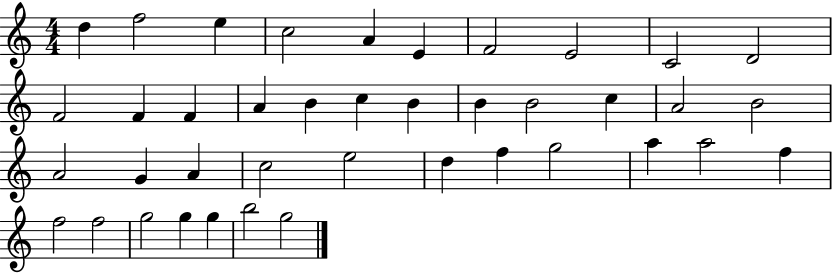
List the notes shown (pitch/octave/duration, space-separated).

D5/q F5/h E5/q C5/h A4/q E4/q F4/h E4/h C4/h D4/h F4/h F4/q F4/q A4/q B4/q C5/q B4/q B4/q B4/h C5/q A4/h B4/h A4/h G4/q A4/q C5/h E5/h D5/q F5/q G5/h A5/q A5/h F5/q F5/h F5/h G5/h G5/q G5/q B5/h G5/h